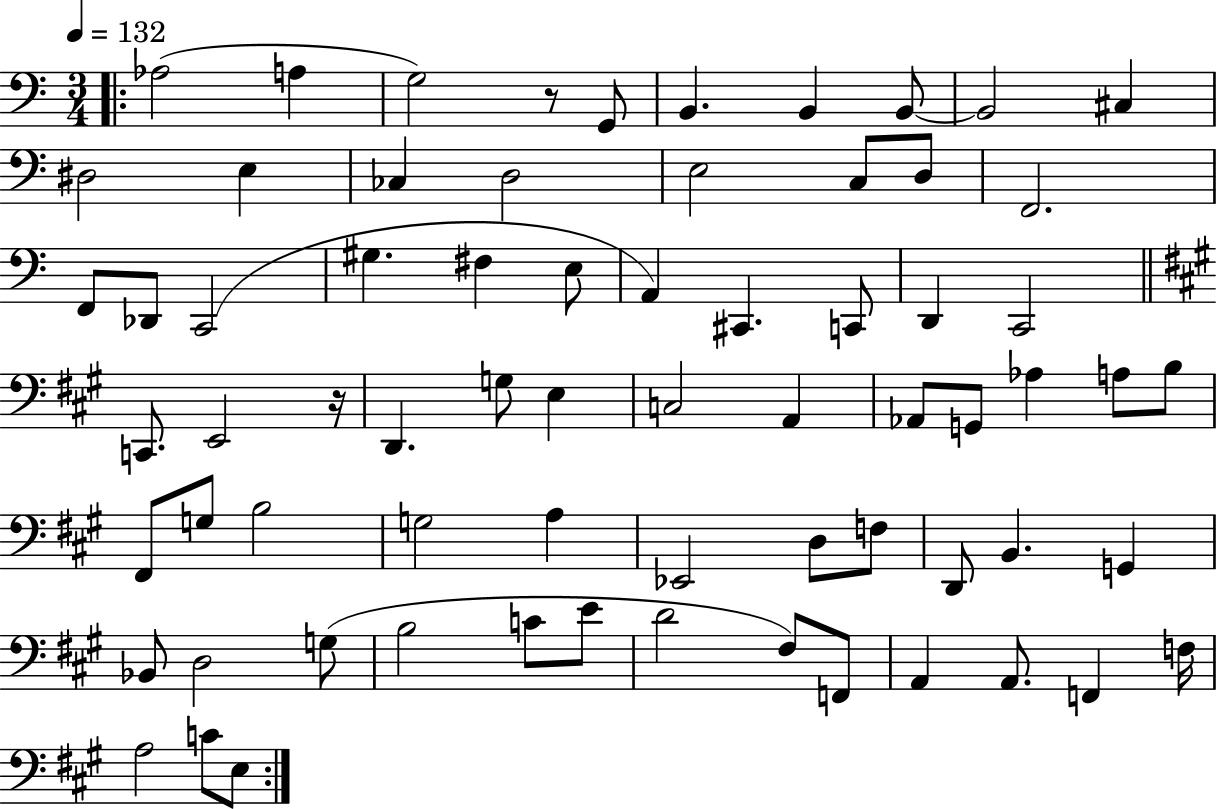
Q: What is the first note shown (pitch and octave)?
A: Ab3